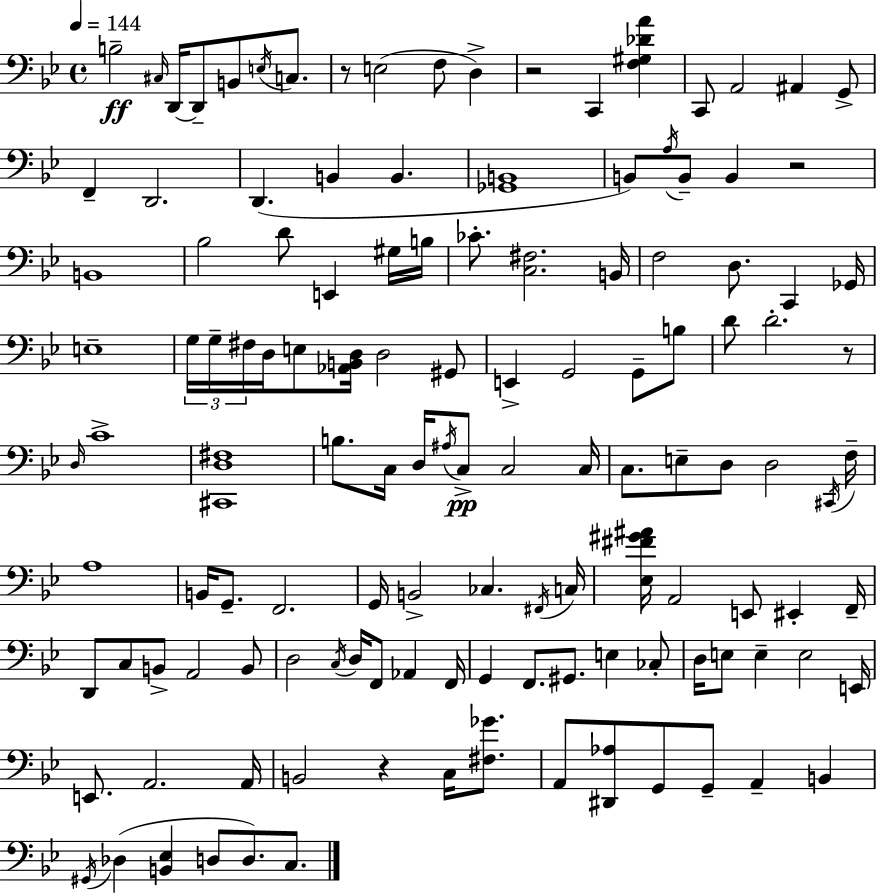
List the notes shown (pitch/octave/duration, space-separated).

B3/h {C#3/s} D2/s D2/e B2/e {E3/s} C3/e. R/e E3/h F3/e D3/q R/h C2/q [F3,G#3,Db4,A4]/q C2/e A2/h A#2/q G2/e F2/q D2/h. D2/q. B2/q B2/q. [Gb2,B2]/w B2/e {A3/s} B2/e B2/q R/h B2/w Bb3/h D4/e E2/q G#3/s B3/s Cb4/e. [C3,F#3]/h. B2/s F3/h D3/e. C2/q Gb2/s E3/w 3(G3/s G3/s F#3/s) D3/s E3/e [Ab2,B2,D3]/s D3/h G#2/e E2/q G2/h G2/e B3/e D4/e D4/h. R/e {D3/s} C4/w [C#2,D3,F#3]/w B3/e. C3/s D3/s {A#3/s} C3/e C3/h C3/s C3/e. E3/e D3/e D3/h {C#2/s} F3/s A3/w B2/s G2/e. F2/h. G2/s B2/h Cb3/q. {F#2/s} C3/s [Eb3,F#4,G#4,A#4]/s A2/h E2/e E#2/q F2/s D2/e C3/e B2/e A2/h B2/e D3/h {C3/s} D3/s F2/e Ab2/q F2/s G2/q F2/e. G#2/e. E3/q Cb3/e D3/s E3/e E3/q E3/h E2/s E2/e. A2/h. A2/s B2/h R/q C3/s [F#3,Gb4]/e. A2/e [D#2,Ab3]/e G2/e G2/e A2/q B2/q {G#2/s} Db3/q [B2,Eb3]/q D3/e D3/e. C3/e.